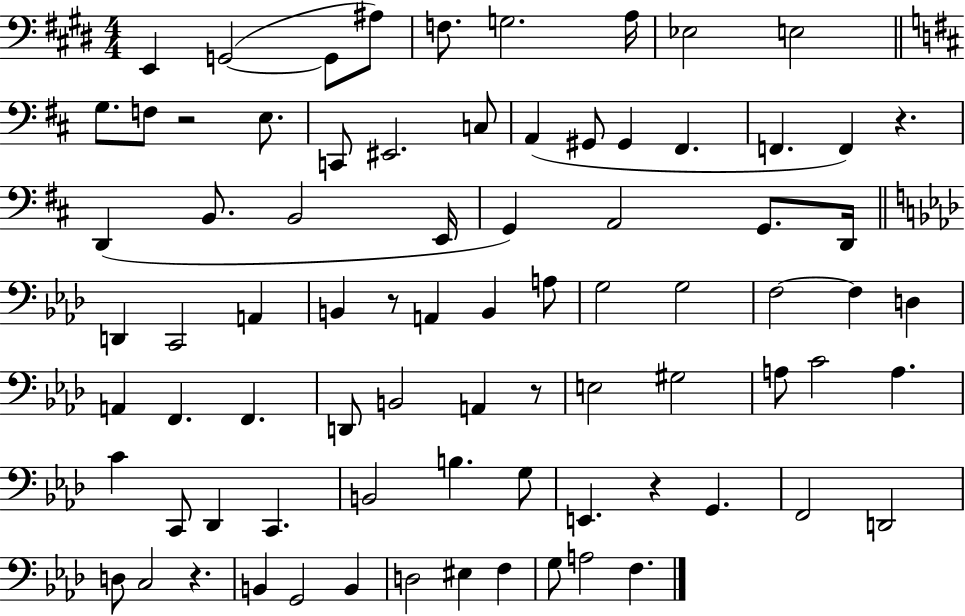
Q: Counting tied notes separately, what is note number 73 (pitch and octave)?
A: A3